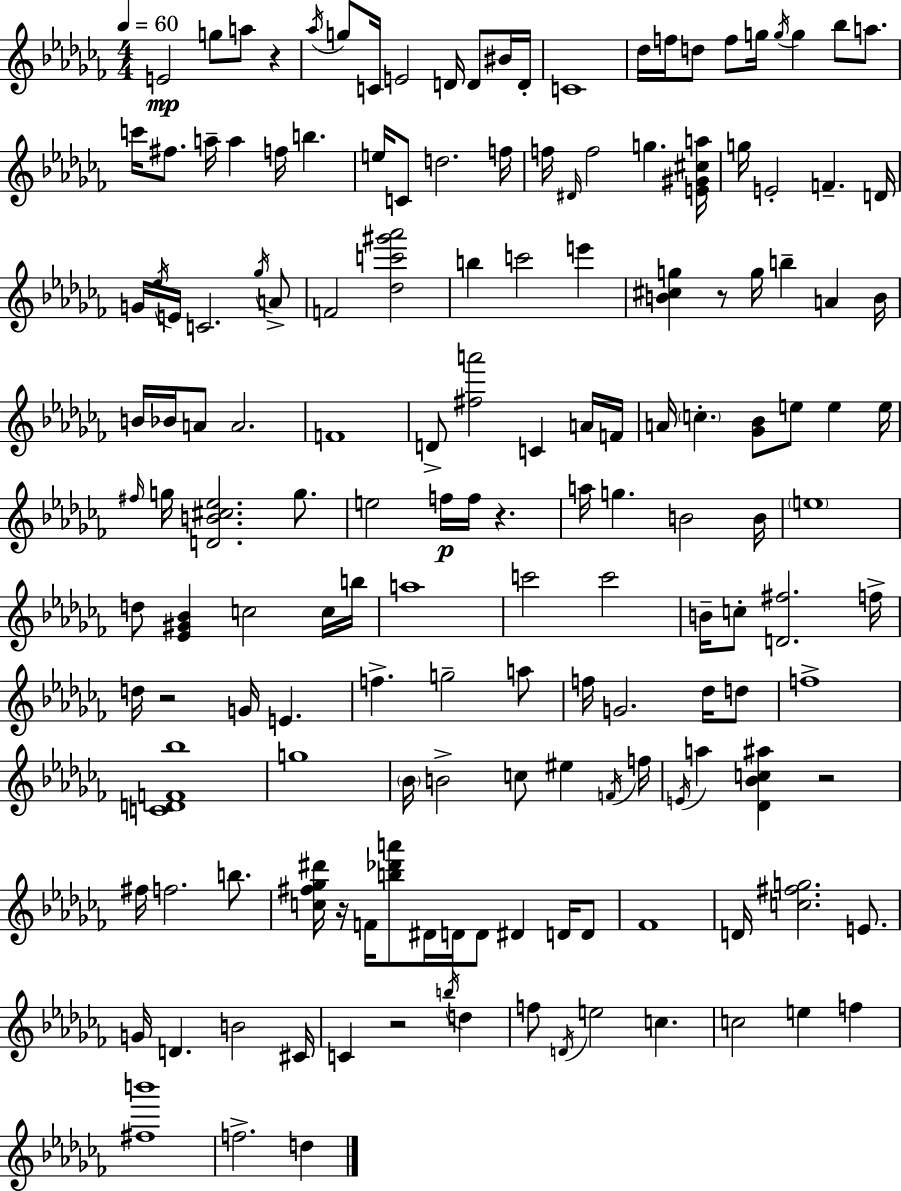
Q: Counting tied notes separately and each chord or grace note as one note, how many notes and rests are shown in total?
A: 158